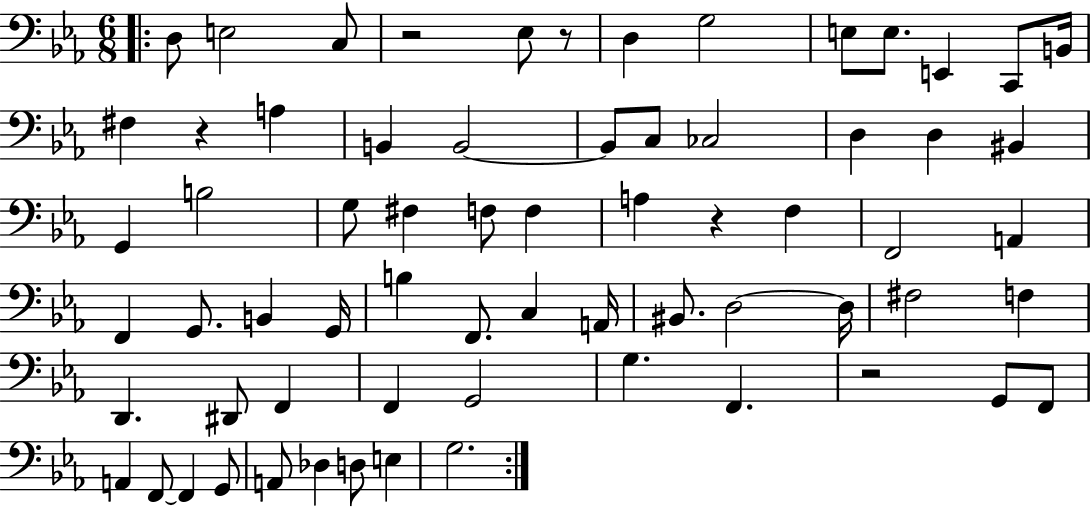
D3/e E3/h C3/e R/h Eb3/e R/e D3/q G3/h E3/e E3/e. E2/q C2/e B2/s F#3/q R/q A3/q B2/q B2/h B2/e C3/e Cb3/h D3/q D3/q B#2/q G2/q B3/h G3/e F#3/q F3/e F3/q A3/q R/q F3/q F2/h A2/q F2/q G2/e. B2/q G2/s B3/q F2/e. C3/q A2/s B#2/e. D3/h D3/s F#3/h F3/q D2/q. D#2/e F2/q F2/q G2/h G3/q. F2/q. R/h G2/e F2/e A2/q F2/e F2/q G2/e A2/e Db3/q D3/e E3/q G3/h.